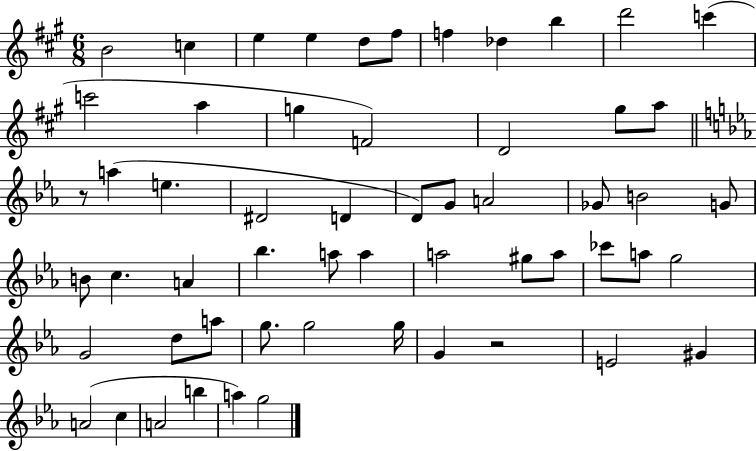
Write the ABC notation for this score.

X:1
T:
M:6/8
L:1/8
K:A
B4 =c2 | e2 e2 d f | =f2 _d2 b2 | d'4 (=c'2 |
=c'4 a2 | =g2 =F4) | D4 g a ||
K:Cm
z (=a2 =e3 | ^D4 =D2 | D) G =A4 | _G =B4 =G |
=B c3 =A2 | b3 =a =a2 | =a4 ^g =a | _c' =a g4 |
G4 d =a | g3/2 g4 g/2 | G2 z4 | =E4 ^G2 |
(=A4 c2 | =A4 =b2 | =a2) g4 |]